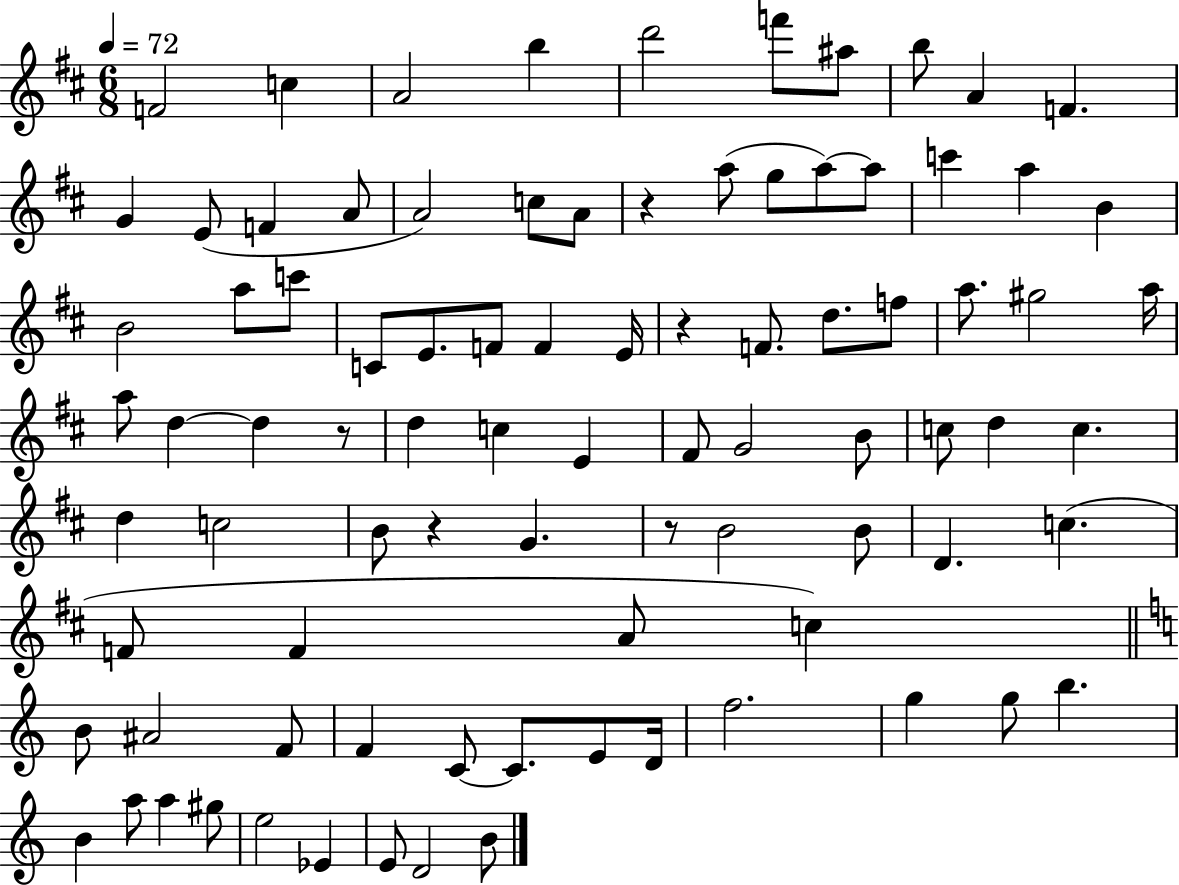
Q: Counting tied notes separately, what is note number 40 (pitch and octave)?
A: D5